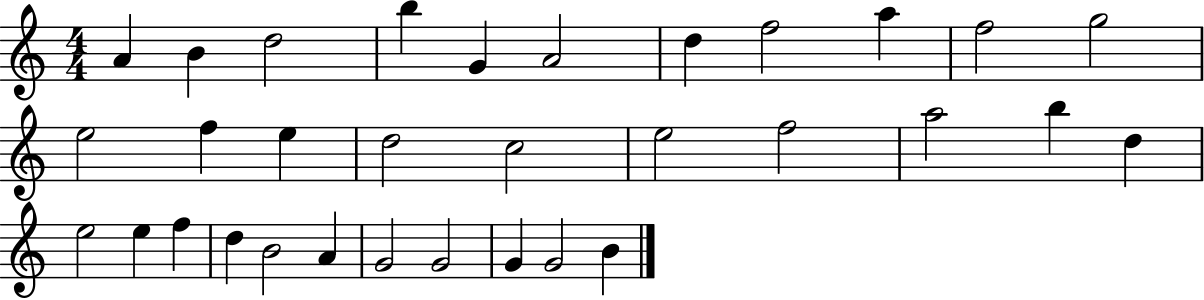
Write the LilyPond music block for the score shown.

{
  \clef treble
  \numericTimeSignature
  \time 4/4
  \key c \major
  a'4 b'4 d''2 | b''4 g'4 a'2 | d''4 f''2 a''4 | f''2 g''2 | \break e''2 f''4 e''4 | d''2 c''2 | e''2 f''2 | a''2 b''4 d''4 | \break e''2 e''4 f''4 | d''4 b'2 a'4 | g'2 g'2 | g'4 g'2 b'4 | \break \bar "|."
}